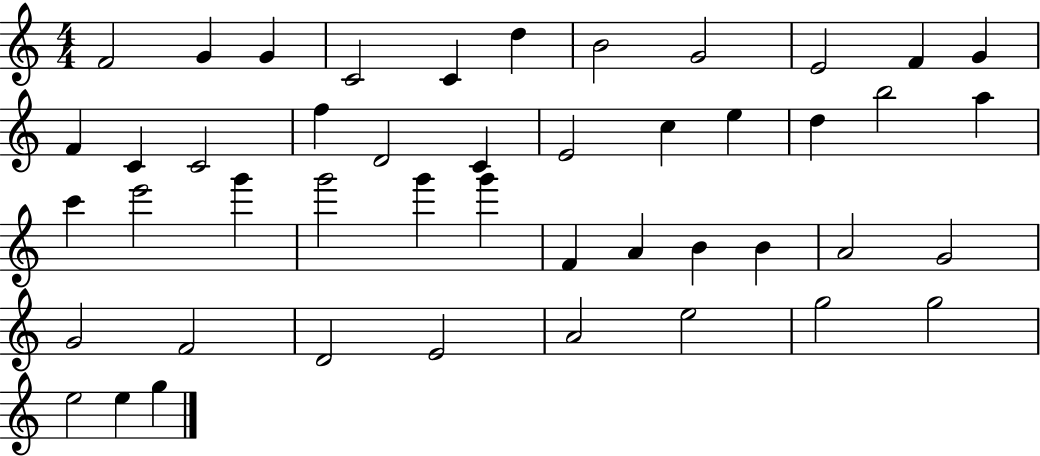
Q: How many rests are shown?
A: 0